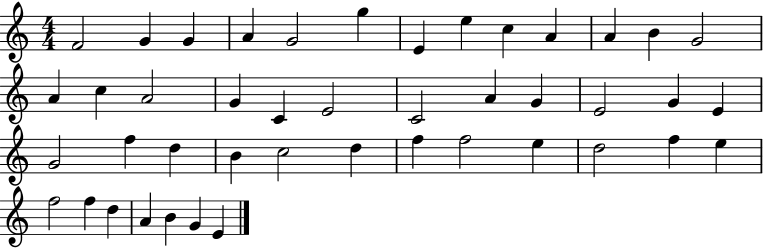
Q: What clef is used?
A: treble